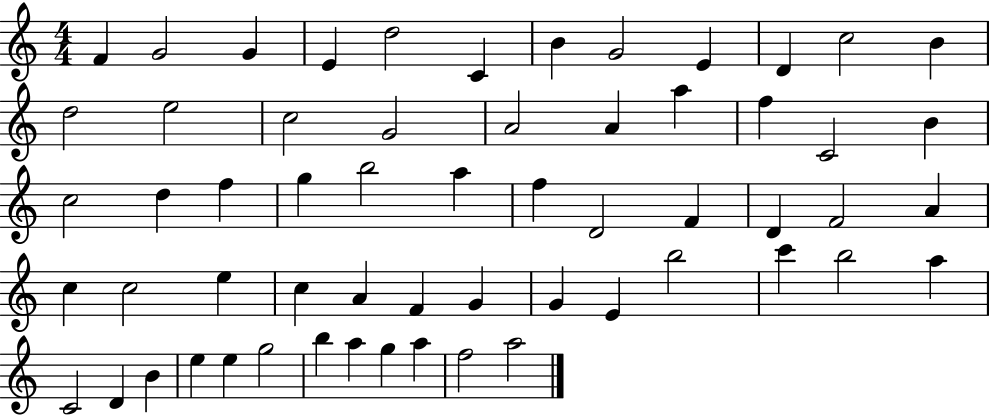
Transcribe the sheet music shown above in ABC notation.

X:1
T:
M:4/4
L:1/8
K:C
F2 G4 G2 | E2 d4 C2 | B2 G4 E2 | D2 c4 B2 |
d4 e4 | c4 G4 | A4 A2 a2 | f2 C4 B2 |
c4 d2 f2 | g2 b4 a2 | f2 D4 F2 | D2 F4 A2 |
c2 c4 e2 | c2 A2 F2 G2 | G2 E2 b4 | c'2 b4 a2 |
C4 D2 B2 | e2 e2 g4 | b2 a2 g2 a2 | f4 a4 |]